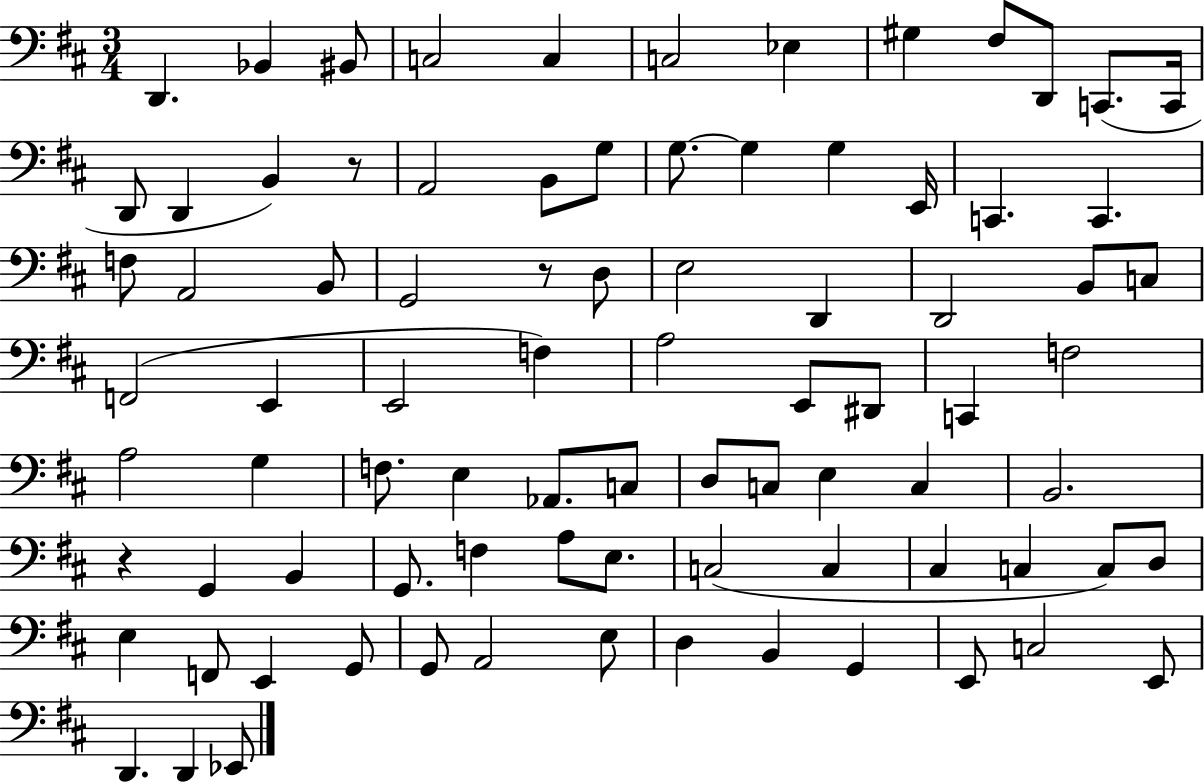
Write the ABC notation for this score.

X:1
T:
M:3/4
L:1/8
K:D clef=bass
D,,3 _B,,2 ^B,, | =C,4 =C,2 | =C,4 _E,2 | ^G,2 F, D,, (=C,,3/2 =C,,/2 |
D,, D,,2 B,,2) z | A,,4 B,, G, | G,3/2- G,2 G,2 E,,/2 | =C,,3 =C,,3 |
=F, A,,4 B,, | G,,4 z D, | E,4 D,,2 | D,,4 B,, =C, |
(=F,,4 E,,2 | E,,4 =F,2) | A,4 E,, ^D,, | =C,,2 =F,4 |
A,4 G,2 | =F,3/2 E,2 _A,,3/2 =C, | D, =C, E,2 =C,2 | B,,6 |
z2 G,,2 B,,2 | G,,3/2 =F,2 A, E,3/2 | (=C,4 =C,2 | C,2 =C,2 =C,) D, |
E,2 =F,, E,,2 G,, | G,, A,,4 E, | D,2 B,,2 G,,2 | E,, =C,4 E,, |
D,,3 D,,2 _E,, |]